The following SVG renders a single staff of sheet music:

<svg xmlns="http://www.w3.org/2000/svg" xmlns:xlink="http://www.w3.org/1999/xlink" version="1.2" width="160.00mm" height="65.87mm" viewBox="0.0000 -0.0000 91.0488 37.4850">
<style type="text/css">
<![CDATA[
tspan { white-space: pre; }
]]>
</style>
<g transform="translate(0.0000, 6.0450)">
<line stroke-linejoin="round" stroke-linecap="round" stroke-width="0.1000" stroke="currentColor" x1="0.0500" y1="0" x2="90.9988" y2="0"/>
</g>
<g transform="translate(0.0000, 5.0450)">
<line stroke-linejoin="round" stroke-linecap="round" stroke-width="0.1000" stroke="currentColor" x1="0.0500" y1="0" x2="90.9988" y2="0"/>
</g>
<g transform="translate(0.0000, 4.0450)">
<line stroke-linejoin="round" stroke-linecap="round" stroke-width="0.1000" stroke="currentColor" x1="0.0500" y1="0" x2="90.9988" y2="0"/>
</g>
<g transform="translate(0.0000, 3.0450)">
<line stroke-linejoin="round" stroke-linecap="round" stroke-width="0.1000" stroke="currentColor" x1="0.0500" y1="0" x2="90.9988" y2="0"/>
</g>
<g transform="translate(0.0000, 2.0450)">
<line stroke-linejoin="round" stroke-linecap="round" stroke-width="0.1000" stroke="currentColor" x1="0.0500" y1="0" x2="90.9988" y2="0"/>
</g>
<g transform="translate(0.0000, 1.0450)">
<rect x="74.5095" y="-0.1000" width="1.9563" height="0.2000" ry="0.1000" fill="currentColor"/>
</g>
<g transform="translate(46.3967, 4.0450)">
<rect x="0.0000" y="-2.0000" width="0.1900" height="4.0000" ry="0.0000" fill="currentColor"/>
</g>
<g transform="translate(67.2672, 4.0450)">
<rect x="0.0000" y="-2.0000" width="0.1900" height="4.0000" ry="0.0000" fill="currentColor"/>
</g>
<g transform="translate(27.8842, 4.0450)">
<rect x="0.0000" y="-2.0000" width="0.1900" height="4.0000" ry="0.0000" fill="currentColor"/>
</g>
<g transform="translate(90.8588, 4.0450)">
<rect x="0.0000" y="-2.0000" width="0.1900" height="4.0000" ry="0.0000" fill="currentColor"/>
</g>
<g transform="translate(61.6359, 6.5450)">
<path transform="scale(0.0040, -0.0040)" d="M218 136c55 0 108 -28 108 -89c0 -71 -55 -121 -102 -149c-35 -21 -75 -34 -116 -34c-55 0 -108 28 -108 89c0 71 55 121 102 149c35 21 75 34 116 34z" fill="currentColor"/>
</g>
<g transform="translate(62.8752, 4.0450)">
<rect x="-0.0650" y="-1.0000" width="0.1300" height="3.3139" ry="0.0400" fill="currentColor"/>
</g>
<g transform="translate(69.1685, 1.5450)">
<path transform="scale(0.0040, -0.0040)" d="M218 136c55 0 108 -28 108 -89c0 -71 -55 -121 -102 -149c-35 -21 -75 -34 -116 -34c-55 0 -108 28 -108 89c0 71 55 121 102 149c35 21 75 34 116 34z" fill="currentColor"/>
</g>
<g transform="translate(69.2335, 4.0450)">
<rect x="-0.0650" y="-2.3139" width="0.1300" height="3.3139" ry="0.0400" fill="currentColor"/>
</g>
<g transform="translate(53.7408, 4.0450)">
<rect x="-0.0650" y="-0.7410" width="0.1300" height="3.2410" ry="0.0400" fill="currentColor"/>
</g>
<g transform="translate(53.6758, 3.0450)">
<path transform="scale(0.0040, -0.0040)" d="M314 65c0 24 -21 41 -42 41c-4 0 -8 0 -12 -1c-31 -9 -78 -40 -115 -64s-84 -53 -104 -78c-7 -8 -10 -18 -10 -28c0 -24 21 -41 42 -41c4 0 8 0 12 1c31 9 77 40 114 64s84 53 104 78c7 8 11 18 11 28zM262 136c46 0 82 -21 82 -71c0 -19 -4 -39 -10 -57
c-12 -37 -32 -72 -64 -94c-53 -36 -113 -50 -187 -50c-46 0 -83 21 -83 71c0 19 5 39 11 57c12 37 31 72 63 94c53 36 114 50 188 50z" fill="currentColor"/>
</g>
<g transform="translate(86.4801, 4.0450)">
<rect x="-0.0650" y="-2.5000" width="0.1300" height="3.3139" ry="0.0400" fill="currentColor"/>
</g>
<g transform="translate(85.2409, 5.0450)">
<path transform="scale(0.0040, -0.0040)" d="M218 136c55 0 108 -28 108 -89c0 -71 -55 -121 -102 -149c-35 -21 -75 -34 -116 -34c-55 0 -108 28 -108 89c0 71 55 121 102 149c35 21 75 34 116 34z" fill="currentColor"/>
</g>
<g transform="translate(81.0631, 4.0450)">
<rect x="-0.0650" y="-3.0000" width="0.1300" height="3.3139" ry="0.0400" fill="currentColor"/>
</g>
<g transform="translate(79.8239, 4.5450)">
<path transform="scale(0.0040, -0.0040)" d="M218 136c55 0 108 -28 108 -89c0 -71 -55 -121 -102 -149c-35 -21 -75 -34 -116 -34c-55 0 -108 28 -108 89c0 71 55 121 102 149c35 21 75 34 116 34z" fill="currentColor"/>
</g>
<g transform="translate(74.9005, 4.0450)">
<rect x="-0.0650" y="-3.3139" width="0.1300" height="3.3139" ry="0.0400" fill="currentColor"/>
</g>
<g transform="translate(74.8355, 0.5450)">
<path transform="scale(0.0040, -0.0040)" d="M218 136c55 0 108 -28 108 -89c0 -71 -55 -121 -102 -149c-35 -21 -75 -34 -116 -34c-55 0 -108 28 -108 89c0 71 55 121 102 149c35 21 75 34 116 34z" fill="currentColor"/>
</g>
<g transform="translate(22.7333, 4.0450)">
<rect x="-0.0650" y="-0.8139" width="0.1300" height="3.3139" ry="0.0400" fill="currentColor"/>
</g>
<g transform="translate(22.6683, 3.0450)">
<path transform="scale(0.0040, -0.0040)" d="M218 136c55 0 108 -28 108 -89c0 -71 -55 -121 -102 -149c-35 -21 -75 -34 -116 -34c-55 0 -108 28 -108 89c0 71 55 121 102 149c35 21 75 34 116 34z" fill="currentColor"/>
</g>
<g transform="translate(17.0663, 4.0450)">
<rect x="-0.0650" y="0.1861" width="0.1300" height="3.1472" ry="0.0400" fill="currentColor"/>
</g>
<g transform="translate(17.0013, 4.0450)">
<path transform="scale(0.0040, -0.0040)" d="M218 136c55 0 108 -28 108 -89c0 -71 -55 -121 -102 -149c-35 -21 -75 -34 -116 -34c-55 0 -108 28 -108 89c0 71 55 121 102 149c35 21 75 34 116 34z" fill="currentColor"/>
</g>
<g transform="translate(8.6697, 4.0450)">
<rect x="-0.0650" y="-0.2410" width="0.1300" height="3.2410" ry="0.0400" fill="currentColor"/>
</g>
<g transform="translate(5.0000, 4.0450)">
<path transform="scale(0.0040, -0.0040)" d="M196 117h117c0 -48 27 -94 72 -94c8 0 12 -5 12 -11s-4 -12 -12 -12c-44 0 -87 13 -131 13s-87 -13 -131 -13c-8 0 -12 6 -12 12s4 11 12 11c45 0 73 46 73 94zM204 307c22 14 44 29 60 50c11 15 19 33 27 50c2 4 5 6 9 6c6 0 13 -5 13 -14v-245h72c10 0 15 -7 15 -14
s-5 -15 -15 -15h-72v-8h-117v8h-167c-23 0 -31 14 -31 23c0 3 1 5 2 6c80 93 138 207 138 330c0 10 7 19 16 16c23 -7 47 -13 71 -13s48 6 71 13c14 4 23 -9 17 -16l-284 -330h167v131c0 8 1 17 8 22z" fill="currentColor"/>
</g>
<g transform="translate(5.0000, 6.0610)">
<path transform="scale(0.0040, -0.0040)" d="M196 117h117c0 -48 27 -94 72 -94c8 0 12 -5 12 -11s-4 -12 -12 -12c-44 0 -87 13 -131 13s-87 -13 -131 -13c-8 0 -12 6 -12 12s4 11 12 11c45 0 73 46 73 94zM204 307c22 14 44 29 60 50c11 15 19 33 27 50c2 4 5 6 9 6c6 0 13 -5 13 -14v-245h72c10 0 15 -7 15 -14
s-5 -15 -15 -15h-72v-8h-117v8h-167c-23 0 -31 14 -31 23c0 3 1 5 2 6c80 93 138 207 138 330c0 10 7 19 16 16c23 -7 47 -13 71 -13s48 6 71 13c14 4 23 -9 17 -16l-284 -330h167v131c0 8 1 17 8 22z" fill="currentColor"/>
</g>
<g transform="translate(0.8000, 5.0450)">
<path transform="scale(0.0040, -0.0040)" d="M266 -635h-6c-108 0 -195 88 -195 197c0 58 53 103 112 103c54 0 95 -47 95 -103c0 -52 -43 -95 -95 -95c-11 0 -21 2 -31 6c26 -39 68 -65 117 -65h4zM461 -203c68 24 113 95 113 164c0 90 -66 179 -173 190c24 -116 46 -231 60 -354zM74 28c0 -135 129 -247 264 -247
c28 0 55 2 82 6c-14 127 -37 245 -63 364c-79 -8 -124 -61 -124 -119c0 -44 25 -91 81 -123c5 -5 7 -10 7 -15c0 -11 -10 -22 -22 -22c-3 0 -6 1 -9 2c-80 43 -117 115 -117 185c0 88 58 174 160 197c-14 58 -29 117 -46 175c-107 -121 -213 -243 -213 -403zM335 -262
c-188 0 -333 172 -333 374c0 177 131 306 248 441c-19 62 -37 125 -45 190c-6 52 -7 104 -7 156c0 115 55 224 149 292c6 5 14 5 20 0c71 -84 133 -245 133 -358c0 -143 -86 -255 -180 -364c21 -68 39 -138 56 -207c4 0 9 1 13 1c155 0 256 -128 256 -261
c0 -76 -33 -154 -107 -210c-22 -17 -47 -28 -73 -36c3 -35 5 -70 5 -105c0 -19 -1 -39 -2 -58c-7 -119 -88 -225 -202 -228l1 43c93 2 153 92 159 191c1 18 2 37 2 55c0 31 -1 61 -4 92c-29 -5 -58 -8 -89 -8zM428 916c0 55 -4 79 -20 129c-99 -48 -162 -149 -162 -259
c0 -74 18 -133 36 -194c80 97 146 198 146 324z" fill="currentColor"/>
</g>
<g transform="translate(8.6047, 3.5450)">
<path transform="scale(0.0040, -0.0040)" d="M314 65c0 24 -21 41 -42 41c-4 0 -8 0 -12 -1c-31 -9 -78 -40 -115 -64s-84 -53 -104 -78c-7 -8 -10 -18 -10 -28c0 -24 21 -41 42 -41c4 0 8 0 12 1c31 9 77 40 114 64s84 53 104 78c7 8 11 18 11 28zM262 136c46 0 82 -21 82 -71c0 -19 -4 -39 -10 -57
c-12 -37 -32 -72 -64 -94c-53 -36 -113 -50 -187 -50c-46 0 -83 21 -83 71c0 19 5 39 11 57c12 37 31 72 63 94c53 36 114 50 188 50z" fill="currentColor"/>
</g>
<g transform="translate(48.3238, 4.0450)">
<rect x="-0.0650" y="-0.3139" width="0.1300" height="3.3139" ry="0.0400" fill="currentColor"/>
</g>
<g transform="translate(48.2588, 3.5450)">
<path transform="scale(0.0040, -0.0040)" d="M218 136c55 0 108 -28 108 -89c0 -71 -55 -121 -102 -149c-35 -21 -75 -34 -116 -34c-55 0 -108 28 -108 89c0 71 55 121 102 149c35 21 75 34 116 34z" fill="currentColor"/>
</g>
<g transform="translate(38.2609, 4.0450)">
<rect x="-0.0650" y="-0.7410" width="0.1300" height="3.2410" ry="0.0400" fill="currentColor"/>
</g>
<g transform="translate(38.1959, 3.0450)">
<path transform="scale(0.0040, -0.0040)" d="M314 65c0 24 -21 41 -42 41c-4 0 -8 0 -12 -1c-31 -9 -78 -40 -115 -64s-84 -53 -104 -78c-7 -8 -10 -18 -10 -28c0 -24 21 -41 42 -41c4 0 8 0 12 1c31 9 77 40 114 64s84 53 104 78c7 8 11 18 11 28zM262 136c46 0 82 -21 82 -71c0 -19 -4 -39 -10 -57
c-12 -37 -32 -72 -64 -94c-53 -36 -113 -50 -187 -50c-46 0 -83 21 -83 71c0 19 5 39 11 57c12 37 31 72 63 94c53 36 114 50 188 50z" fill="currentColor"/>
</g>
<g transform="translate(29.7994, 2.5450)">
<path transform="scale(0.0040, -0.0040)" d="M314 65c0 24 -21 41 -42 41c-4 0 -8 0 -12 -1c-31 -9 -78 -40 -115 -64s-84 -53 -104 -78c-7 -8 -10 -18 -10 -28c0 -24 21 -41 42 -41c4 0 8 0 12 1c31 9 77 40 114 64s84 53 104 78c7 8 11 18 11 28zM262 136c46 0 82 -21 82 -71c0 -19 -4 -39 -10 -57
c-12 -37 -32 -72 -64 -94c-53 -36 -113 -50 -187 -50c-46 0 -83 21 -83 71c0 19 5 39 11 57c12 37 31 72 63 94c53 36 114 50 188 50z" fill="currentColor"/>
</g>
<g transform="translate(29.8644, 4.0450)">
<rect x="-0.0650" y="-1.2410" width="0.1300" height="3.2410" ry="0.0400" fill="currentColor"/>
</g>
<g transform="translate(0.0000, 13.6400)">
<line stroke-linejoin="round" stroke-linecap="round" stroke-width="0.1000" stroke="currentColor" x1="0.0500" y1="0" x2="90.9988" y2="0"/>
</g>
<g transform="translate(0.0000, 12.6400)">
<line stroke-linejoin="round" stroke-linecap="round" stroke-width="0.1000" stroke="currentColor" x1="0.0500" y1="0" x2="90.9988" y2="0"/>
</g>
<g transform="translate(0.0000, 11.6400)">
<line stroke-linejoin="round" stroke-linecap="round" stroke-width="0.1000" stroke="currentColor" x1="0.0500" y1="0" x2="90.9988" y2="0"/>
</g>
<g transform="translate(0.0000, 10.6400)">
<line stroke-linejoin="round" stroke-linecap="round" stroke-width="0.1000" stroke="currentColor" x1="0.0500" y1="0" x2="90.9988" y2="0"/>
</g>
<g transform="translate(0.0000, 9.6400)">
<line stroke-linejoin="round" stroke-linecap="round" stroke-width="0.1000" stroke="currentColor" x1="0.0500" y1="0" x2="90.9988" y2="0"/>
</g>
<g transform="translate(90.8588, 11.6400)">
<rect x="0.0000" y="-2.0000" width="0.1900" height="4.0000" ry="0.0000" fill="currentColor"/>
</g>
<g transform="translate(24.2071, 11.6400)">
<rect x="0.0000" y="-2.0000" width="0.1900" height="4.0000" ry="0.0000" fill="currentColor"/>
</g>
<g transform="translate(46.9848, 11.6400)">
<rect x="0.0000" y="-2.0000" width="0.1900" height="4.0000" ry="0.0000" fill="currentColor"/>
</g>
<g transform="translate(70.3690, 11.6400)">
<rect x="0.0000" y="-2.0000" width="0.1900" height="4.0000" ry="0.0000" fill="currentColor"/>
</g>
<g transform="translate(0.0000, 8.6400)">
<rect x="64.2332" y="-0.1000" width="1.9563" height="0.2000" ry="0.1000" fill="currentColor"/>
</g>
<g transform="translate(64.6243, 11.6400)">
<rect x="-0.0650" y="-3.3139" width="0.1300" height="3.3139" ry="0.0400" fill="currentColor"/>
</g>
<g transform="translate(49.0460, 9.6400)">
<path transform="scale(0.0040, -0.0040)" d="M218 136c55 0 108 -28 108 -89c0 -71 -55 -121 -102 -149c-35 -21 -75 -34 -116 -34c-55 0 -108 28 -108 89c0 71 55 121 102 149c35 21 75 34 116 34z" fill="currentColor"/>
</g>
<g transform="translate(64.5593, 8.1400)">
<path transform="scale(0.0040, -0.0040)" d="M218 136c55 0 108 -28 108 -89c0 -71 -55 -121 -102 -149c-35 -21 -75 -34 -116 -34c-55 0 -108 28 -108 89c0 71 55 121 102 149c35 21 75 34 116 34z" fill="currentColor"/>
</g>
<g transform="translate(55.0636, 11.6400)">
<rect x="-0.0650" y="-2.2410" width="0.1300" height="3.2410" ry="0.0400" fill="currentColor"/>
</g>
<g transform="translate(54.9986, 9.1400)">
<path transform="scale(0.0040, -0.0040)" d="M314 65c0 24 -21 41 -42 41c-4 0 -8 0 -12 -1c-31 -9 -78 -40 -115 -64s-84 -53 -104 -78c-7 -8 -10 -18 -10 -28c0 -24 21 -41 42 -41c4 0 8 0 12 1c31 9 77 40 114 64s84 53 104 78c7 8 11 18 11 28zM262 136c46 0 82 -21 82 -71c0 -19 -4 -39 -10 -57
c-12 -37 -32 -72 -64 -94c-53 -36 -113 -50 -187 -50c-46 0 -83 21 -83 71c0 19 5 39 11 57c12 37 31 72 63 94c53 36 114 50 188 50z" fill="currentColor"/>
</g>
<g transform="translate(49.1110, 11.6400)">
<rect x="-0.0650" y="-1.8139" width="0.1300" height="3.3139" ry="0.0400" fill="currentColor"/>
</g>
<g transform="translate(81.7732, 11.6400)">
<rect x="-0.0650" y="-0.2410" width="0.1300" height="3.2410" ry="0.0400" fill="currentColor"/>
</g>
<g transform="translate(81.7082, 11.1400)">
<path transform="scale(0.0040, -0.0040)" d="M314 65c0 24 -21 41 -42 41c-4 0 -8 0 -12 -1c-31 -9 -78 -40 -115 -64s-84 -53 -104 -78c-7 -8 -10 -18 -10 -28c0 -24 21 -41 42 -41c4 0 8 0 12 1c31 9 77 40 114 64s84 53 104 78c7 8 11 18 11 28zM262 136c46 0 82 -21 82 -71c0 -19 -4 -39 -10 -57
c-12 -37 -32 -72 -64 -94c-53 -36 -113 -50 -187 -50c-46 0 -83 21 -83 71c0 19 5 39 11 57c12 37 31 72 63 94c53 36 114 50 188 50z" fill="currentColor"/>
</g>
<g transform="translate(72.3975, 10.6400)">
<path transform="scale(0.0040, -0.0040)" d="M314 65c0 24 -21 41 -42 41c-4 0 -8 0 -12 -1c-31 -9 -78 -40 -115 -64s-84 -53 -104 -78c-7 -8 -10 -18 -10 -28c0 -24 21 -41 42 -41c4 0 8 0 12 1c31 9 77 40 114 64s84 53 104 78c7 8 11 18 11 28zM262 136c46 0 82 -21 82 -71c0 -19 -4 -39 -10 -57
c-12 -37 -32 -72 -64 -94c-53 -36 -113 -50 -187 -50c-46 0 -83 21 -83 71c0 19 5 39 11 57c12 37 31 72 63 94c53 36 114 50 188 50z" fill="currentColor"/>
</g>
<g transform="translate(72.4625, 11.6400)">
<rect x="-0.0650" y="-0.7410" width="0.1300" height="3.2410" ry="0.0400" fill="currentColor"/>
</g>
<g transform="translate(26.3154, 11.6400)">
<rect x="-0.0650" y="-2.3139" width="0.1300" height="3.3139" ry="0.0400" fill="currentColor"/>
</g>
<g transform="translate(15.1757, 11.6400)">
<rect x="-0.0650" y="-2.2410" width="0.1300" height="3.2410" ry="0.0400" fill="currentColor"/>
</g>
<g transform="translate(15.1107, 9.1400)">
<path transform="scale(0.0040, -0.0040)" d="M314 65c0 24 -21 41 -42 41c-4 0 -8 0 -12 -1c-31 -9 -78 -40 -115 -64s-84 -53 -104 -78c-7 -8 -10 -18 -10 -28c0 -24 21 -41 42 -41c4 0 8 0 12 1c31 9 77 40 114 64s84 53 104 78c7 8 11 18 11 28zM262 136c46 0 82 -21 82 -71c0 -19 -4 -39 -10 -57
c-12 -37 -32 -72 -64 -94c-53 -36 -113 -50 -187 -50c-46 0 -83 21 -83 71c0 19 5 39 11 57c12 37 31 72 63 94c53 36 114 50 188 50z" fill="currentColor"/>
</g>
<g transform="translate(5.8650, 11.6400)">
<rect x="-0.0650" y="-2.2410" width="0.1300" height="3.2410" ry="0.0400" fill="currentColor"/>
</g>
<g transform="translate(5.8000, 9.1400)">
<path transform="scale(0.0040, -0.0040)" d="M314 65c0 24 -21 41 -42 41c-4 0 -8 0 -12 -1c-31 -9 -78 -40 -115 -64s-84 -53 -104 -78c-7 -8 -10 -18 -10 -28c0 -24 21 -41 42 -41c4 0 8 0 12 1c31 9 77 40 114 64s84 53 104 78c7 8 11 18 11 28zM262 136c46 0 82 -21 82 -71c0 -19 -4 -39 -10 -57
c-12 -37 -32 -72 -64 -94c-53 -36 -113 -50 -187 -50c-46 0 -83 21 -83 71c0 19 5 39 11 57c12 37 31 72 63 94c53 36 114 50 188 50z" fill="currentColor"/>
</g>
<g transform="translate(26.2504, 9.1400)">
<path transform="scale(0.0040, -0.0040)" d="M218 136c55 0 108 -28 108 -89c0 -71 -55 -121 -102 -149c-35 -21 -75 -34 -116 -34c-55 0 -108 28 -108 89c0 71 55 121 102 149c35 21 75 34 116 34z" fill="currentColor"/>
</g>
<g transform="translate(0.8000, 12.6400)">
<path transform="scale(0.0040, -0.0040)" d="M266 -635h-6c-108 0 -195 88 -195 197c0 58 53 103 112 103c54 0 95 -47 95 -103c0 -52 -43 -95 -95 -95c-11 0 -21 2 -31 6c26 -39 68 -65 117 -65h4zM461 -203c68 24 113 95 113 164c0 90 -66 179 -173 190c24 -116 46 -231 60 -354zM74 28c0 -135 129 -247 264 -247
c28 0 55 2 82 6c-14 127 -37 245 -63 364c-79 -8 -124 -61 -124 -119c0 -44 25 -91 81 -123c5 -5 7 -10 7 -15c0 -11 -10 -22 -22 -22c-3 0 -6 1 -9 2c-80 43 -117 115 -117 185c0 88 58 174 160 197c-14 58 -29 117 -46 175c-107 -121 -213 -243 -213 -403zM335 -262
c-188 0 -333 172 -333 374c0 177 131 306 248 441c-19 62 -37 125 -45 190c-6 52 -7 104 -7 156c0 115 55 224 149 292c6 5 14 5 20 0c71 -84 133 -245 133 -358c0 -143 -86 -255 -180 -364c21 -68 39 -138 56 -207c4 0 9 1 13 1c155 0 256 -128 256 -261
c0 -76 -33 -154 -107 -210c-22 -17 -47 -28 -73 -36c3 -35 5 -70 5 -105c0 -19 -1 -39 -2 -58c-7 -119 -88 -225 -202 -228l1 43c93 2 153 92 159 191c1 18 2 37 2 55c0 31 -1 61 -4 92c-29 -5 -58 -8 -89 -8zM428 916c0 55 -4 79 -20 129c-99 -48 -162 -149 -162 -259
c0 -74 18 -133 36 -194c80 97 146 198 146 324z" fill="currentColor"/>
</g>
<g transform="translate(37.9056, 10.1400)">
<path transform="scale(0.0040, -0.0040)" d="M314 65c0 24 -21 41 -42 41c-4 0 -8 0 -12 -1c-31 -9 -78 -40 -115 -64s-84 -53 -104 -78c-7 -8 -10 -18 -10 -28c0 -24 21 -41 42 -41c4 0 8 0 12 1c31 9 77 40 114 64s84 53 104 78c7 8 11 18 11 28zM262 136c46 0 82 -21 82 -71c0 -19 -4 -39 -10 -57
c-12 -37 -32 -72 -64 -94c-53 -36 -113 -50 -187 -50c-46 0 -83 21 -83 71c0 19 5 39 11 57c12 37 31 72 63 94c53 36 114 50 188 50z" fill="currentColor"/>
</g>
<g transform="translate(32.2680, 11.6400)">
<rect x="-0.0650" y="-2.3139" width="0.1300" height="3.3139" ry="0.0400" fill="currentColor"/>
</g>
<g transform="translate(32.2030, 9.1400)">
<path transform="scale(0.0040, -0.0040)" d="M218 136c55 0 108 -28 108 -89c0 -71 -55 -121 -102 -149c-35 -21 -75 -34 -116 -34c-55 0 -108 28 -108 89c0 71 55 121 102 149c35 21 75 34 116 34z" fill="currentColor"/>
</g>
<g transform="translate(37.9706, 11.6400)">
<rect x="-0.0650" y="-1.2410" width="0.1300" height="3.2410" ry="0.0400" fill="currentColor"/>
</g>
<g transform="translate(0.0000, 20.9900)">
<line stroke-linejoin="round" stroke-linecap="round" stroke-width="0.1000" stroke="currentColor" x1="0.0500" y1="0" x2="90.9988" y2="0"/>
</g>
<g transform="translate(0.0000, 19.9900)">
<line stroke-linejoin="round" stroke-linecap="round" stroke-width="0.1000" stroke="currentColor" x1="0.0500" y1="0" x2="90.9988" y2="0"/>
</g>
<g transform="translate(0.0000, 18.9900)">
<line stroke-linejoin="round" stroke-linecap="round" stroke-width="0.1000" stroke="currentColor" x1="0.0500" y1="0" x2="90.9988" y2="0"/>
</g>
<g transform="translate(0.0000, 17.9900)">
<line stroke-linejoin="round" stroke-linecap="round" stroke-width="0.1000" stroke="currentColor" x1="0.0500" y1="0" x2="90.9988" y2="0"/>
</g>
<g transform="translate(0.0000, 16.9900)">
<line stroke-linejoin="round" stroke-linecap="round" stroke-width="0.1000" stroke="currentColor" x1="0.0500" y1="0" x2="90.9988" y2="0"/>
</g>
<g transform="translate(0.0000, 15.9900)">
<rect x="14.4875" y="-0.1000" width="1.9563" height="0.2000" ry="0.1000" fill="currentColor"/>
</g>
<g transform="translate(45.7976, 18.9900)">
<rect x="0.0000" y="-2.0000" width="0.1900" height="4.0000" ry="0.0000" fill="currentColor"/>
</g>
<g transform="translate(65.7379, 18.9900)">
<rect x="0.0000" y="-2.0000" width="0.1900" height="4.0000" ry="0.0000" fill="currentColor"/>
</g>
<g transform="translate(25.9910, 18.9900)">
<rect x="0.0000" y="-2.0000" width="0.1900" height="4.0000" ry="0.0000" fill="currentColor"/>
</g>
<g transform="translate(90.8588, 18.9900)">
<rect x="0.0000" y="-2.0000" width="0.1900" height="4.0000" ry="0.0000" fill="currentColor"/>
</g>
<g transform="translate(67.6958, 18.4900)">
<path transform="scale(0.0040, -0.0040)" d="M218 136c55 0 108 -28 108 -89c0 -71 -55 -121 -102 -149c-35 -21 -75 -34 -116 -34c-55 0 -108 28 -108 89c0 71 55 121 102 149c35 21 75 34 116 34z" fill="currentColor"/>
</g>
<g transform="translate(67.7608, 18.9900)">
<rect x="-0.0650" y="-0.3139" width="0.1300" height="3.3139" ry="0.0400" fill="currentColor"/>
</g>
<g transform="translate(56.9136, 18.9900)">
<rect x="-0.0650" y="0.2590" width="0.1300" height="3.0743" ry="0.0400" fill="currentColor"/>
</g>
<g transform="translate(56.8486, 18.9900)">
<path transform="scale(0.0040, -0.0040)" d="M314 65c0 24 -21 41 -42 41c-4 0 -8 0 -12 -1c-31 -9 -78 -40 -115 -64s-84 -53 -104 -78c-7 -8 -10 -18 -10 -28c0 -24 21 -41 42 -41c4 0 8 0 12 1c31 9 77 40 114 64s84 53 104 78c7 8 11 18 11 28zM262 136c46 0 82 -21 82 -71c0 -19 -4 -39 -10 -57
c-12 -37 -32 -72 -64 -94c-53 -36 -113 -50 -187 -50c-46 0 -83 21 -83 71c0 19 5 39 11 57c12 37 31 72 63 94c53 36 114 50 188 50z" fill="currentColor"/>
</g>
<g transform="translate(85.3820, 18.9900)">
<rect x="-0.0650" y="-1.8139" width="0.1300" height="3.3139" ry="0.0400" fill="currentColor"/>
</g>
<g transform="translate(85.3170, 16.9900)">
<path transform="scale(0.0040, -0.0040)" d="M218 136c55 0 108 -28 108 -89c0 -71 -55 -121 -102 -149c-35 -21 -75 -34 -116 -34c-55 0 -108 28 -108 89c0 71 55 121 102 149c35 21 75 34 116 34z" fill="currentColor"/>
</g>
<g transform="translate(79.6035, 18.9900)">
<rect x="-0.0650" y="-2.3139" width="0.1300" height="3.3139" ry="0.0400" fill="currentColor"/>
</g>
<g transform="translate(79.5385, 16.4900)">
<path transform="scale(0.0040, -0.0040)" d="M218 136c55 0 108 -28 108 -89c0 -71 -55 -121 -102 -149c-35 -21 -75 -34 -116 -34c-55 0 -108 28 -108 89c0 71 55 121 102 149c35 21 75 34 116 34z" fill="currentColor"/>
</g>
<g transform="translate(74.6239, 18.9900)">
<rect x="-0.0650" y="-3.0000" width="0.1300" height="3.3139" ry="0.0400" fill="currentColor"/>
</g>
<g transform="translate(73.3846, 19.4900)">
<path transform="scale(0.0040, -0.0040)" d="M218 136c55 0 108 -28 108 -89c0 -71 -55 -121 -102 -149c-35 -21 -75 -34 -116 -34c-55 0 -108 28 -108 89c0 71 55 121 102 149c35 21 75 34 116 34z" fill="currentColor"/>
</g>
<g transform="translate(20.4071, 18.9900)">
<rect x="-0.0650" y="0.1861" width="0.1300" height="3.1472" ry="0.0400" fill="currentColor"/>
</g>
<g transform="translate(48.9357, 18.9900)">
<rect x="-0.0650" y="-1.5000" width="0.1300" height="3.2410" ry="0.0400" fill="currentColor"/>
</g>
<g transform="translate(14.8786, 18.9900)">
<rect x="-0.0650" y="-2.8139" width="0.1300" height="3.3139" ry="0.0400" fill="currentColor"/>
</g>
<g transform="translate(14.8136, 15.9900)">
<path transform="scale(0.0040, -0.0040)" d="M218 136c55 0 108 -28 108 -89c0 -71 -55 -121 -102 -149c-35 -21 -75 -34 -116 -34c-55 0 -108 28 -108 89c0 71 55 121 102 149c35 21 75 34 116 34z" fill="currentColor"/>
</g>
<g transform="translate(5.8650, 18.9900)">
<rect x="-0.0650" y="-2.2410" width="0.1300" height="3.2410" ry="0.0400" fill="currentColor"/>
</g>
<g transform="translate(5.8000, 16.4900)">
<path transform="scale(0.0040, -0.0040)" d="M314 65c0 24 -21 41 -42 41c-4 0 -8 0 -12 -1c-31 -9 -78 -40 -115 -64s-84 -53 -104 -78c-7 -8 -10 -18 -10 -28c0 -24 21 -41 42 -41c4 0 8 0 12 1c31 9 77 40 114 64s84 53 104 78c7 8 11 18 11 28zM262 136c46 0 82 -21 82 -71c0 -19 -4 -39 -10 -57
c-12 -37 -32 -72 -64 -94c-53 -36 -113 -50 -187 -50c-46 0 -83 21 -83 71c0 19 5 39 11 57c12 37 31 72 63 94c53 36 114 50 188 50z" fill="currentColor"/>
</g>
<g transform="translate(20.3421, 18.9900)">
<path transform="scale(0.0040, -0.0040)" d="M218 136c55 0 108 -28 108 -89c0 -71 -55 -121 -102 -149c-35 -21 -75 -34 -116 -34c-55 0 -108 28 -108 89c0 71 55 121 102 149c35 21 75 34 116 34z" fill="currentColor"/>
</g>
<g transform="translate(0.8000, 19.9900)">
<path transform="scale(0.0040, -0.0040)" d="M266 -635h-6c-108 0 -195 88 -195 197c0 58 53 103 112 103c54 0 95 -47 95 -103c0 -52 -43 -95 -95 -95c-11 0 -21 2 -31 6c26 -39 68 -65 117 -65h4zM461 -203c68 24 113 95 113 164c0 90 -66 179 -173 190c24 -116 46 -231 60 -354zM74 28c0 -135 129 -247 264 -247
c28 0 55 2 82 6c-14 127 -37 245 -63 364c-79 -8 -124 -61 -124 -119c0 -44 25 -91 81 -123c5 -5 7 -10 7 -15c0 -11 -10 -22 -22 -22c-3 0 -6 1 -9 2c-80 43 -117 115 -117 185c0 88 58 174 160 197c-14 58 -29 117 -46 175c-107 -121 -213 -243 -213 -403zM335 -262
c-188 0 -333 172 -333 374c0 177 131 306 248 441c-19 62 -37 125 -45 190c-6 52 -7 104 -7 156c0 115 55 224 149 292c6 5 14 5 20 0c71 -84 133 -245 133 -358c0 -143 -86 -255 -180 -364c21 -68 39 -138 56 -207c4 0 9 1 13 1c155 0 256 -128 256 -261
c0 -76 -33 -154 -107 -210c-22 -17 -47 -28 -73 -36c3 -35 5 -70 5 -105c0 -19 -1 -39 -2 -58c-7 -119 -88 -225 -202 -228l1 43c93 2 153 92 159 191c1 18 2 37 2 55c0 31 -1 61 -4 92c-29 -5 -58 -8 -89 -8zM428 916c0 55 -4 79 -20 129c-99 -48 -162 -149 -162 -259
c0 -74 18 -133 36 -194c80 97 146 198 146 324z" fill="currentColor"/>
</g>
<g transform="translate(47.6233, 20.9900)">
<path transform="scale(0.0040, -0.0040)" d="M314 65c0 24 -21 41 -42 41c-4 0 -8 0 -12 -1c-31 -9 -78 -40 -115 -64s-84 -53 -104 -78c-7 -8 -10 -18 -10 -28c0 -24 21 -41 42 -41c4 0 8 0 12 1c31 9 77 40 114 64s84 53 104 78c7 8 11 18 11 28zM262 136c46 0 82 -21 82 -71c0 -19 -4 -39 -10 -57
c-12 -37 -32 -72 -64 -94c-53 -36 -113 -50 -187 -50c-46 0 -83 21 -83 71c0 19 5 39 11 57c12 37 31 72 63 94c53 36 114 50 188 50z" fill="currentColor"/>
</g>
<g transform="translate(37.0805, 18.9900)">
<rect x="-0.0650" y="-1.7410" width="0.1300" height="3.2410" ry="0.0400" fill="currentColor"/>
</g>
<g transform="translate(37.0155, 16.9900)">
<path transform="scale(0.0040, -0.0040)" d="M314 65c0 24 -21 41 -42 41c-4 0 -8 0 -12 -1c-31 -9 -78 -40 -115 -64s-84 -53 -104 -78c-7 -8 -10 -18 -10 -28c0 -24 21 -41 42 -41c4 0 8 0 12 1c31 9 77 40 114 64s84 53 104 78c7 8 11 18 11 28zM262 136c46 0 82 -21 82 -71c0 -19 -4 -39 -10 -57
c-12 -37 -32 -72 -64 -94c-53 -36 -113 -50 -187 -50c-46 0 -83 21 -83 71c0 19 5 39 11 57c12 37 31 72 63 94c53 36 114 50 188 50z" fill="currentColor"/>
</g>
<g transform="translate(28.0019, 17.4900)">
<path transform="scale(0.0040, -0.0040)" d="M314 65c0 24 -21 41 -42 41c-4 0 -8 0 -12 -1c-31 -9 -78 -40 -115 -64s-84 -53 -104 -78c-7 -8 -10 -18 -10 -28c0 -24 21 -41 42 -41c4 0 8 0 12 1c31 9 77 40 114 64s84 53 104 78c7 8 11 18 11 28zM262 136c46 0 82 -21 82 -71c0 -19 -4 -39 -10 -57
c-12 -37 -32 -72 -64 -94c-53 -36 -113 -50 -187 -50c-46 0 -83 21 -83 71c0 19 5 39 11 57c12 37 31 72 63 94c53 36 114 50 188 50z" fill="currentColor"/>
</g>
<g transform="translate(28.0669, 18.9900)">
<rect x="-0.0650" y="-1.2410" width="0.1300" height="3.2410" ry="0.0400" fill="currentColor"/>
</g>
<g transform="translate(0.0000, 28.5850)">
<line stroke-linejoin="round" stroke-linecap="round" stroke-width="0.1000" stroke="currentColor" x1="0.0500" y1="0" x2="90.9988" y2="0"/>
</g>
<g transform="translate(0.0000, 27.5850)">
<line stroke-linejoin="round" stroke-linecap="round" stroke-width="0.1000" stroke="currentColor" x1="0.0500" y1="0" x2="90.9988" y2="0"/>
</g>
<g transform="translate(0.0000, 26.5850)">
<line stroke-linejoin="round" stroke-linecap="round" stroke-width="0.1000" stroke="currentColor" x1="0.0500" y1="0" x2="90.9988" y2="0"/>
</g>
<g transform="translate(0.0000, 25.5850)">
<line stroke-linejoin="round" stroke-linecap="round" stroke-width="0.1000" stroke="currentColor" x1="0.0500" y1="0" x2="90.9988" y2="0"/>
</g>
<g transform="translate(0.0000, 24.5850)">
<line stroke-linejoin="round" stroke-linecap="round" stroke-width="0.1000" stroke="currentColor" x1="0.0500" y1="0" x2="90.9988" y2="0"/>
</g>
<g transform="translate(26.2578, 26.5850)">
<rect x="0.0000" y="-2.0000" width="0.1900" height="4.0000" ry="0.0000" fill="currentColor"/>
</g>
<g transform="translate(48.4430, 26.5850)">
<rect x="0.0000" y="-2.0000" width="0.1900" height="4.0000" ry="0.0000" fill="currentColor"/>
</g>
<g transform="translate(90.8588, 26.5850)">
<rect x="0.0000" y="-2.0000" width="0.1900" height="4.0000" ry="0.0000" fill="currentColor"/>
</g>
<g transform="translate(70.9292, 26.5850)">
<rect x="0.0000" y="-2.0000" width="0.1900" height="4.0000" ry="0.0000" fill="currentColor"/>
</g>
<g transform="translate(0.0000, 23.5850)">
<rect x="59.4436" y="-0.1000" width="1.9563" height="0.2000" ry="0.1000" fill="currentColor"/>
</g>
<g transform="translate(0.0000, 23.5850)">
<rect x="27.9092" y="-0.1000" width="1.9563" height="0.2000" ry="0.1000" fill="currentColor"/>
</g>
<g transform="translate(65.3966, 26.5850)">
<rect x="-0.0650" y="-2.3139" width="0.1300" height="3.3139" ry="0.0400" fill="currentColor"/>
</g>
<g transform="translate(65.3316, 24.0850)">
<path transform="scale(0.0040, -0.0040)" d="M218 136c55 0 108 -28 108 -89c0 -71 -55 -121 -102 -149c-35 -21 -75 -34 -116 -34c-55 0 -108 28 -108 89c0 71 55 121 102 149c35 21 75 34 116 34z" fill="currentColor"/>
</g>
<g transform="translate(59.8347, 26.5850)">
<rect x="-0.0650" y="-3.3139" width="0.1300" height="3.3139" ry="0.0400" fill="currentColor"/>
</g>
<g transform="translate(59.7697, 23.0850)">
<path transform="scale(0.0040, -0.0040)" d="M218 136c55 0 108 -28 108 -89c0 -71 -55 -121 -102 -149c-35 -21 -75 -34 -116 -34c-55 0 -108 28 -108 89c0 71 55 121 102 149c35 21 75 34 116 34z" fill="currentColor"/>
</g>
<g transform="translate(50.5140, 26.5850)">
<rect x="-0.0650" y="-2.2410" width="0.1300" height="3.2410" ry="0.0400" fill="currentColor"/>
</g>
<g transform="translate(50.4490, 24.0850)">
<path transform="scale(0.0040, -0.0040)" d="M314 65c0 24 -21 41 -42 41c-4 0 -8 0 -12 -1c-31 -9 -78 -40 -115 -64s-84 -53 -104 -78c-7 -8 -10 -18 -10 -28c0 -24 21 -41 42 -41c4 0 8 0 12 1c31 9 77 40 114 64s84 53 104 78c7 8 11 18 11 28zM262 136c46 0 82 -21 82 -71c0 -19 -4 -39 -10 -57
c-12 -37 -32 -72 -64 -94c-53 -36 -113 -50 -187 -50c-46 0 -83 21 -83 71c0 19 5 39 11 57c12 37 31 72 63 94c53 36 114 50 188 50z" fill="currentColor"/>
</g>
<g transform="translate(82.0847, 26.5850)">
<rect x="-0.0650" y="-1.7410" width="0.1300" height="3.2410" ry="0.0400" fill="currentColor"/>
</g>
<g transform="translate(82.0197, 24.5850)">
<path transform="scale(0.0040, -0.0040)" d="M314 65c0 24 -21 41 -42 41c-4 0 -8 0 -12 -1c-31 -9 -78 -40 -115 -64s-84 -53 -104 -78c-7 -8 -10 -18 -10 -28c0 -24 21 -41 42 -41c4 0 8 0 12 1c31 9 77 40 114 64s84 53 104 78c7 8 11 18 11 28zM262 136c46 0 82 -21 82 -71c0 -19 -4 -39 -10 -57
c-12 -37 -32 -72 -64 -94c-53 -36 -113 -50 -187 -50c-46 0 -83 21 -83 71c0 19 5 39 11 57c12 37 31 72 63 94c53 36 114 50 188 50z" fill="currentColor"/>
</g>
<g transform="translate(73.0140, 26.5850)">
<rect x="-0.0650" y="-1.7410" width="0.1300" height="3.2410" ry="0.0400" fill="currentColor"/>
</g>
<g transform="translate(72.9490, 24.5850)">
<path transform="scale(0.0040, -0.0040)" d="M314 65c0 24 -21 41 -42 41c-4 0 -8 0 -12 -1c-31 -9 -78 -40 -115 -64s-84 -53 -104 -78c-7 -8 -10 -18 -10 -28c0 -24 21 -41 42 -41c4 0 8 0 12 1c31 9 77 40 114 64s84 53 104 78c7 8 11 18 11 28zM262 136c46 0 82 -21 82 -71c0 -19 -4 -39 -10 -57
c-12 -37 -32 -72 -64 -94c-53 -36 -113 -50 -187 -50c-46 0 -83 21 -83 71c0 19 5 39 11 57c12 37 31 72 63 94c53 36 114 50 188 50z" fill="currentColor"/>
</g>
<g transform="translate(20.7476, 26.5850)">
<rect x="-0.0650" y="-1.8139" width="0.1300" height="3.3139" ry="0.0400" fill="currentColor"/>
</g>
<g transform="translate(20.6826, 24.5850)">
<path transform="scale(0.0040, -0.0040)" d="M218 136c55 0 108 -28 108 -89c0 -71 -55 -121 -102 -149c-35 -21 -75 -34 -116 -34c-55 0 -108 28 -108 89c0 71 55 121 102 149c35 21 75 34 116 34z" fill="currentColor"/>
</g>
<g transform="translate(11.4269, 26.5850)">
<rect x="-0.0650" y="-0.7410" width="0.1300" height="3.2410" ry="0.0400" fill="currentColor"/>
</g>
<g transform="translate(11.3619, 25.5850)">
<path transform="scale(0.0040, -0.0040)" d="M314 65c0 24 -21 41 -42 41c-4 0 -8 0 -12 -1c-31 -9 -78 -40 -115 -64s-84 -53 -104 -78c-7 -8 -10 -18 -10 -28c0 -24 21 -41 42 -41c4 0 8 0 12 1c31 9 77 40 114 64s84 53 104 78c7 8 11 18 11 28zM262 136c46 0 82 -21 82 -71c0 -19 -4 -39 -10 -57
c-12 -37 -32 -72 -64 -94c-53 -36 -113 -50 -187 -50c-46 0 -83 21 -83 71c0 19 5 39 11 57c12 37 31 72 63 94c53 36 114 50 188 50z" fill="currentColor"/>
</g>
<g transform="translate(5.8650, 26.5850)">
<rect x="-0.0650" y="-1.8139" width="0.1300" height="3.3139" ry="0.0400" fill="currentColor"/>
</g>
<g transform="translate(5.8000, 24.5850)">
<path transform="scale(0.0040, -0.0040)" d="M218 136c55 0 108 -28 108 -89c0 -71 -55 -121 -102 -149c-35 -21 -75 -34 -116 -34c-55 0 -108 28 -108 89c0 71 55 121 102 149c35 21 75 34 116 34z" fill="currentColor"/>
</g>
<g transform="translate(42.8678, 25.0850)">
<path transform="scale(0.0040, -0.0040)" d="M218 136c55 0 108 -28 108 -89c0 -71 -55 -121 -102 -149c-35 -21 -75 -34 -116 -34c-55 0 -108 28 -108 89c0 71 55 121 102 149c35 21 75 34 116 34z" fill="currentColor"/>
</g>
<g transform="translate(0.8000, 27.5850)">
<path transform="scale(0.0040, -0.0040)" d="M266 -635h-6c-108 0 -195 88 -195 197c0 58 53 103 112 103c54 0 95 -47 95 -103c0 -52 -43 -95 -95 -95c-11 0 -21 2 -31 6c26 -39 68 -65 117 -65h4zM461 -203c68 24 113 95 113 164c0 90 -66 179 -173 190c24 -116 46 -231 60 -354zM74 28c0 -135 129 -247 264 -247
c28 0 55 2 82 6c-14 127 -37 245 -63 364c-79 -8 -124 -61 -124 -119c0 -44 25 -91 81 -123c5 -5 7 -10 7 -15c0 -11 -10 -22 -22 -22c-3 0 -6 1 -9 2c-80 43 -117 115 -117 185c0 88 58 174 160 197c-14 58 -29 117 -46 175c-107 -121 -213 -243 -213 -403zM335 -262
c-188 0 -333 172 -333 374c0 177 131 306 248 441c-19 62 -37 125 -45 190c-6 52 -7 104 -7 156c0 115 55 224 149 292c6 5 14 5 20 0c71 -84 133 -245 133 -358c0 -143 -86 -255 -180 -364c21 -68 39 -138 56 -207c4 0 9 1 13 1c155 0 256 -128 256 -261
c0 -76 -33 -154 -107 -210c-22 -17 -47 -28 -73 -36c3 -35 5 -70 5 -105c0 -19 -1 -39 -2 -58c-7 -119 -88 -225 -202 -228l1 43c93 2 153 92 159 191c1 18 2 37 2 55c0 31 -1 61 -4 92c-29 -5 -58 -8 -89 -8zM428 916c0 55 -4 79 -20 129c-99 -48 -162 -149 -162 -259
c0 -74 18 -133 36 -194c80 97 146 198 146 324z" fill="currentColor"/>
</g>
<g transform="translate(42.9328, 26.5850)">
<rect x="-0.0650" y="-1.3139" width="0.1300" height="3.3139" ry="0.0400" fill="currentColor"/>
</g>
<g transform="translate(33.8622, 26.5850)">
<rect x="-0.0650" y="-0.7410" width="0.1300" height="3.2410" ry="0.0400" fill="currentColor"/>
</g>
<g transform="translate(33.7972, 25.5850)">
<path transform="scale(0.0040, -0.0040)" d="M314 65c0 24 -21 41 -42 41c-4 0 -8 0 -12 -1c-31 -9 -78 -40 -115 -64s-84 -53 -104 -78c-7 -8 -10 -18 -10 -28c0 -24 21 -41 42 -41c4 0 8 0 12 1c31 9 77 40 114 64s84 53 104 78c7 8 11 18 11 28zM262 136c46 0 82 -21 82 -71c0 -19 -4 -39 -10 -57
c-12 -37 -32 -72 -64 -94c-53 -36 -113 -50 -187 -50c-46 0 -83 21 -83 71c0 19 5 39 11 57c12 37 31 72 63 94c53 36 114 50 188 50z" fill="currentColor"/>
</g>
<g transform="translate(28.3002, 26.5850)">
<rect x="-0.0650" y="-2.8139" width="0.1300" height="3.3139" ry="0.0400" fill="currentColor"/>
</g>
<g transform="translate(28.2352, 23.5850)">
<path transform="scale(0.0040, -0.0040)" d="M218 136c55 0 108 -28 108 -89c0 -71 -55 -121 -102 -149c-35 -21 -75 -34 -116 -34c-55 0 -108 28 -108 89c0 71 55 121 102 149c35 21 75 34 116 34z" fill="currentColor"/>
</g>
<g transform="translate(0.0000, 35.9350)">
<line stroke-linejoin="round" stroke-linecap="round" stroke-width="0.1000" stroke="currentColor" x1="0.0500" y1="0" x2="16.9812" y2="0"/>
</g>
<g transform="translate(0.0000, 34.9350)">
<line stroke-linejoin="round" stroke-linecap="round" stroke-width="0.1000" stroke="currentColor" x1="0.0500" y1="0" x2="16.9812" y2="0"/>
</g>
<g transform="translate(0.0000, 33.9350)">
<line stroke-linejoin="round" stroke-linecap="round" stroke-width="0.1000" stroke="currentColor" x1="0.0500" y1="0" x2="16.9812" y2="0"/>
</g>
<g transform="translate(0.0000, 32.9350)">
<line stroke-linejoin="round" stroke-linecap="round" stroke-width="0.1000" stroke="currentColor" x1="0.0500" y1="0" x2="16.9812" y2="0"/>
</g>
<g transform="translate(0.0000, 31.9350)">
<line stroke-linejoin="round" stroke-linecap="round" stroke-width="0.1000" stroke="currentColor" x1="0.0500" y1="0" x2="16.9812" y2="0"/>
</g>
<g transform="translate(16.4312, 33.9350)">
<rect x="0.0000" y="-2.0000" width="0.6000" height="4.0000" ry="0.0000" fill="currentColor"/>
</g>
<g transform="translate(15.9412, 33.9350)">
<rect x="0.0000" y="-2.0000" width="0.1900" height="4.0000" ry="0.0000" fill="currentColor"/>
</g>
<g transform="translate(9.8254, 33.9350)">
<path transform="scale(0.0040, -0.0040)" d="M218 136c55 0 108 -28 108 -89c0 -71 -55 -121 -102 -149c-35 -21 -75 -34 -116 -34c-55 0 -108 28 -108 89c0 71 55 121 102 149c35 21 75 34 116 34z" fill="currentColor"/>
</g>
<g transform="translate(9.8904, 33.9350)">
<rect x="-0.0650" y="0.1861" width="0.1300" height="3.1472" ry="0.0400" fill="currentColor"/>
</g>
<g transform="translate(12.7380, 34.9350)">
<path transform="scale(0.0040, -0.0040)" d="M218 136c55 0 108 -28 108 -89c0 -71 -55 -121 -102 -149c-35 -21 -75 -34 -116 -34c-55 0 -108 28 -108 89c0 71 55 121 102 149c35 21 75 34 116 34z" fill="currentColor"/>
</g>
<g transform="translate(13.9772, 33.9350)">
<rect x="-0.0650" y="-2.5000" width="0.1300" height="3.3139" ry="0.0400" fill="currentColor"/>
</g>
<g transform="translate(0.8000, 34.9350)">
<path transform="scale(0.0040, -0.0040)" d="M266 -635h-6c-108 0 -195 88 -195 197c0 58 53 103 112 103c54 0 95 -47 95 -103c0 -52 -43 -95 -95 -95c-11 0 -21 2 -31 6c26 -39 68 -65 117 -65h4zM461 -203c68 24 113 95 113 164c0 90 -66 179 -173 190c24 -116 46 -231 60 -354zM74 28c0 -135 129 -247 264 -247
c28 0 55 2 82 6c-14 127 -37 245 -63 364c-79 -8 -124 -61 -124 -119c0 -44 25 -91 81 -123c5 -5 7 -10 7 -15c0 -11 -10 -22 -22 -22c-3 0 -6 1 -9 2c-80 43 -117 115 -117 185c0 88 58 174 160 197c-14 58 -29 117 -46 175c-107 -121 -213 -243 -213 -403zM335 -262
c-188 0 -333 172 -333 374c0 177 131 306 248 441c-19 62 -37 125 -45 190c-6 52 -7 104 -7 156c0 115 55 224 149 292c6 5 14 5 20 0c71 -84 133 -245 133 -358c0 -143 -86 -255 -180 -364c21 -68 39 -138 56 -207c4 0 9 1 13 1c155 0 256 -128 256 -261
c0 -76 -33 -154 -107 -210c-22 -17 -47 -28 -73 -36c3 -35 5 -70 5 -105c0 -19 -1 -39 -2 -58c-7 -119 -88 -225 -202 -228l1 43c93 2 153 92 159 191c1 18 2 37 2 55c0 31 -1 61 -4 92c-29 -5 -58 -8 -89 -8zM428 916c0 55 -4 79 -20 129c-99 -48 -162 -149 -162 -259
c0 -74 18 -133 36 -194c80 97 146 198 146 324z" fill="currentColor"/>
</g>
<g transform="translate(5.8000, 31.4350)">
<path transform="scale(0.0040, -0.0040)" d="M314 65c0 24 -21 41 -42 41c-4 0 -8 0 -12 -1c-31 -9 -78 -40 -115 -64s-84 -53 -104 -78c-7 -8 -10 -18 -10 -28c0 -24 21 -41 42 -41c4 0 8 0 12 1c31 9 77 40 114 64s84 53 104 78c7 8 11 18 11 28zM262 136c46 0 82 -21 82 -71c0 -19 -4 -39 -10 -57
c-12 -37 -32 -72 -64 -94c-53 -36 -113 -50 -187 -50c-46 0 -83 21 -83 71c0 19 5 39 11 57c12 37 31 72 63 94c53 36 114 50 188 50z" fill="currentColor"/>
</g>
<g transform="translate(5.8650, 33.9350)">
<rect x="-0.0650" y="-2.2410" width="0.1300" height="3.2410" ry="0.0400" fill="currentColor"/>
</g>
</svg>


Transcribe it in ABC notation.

X:1
T:
M:4/4
L:1/8
K:C
c4 B2 d2 | e4 d4 | c2 d4 D2 | g2 b2 A2 G2 |
g4 g4 | g2 g2 e4 | f2 g4 b2 | d4 c4 |
g4 a2 B2 | e4 f4 | E4 B4 | c2 A2 g2 f2 |
f2 d4 f2 | a2 d4 e2 | g4 b2 g2 | f4 f4 |
g4 B2 G2 |]